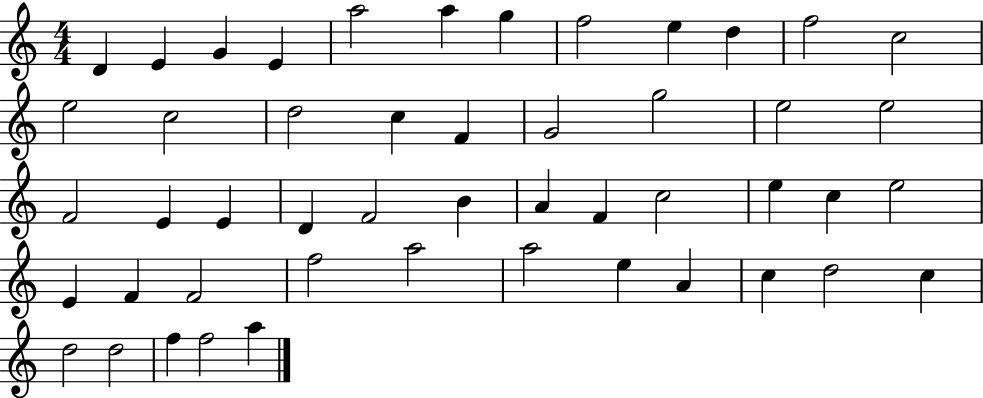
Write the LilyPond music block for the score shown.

{
  \clef treble
  \numericTimeSignature
  \time 4/4
  \key c \major
  d'4 e'4 g'4 e'4 | a''2 a''4 g''4 | f''2 e''4 d''4 | f''2 c''2 | \break e''2 c''2 | d''2 c''4 f'4 | g'2 g''2 | e''2 e''2 | \break f'2 e'4 e'4 | d'4 f'2 b'4 | a'4 f'4 c''2 | e''4 c''4 e''2 | \break e'4 f'4 f'2 | f''2 a''2 | a''2 e''4 a'4 | c''4 d''2 c''4 | \break d''2 d''2 | f''4 f''2 a''4 | \bar "|."
}